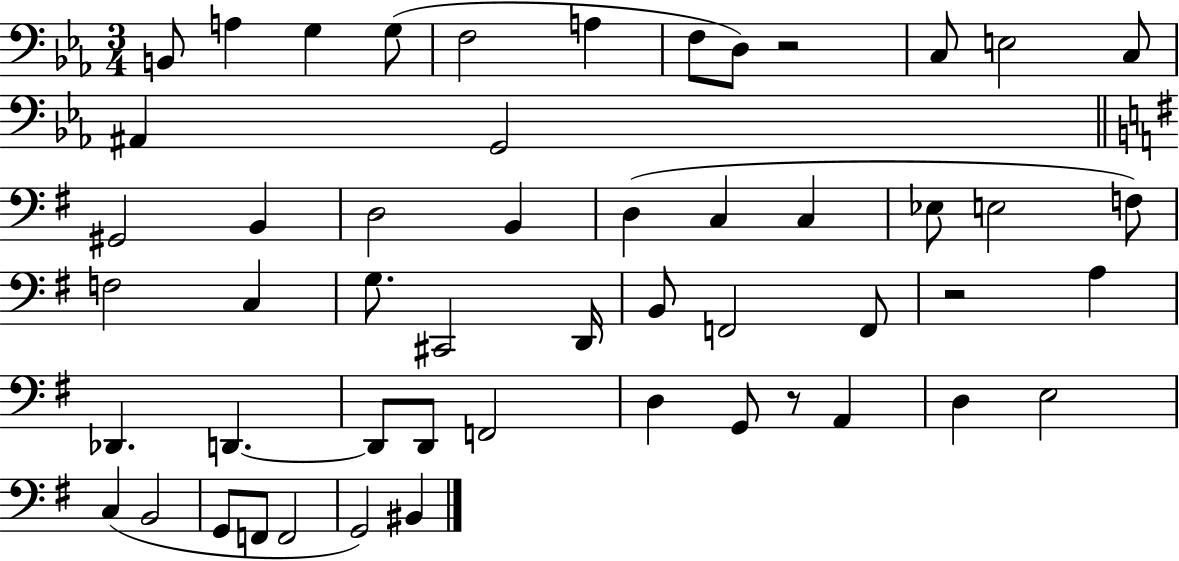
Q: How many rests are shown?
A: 3